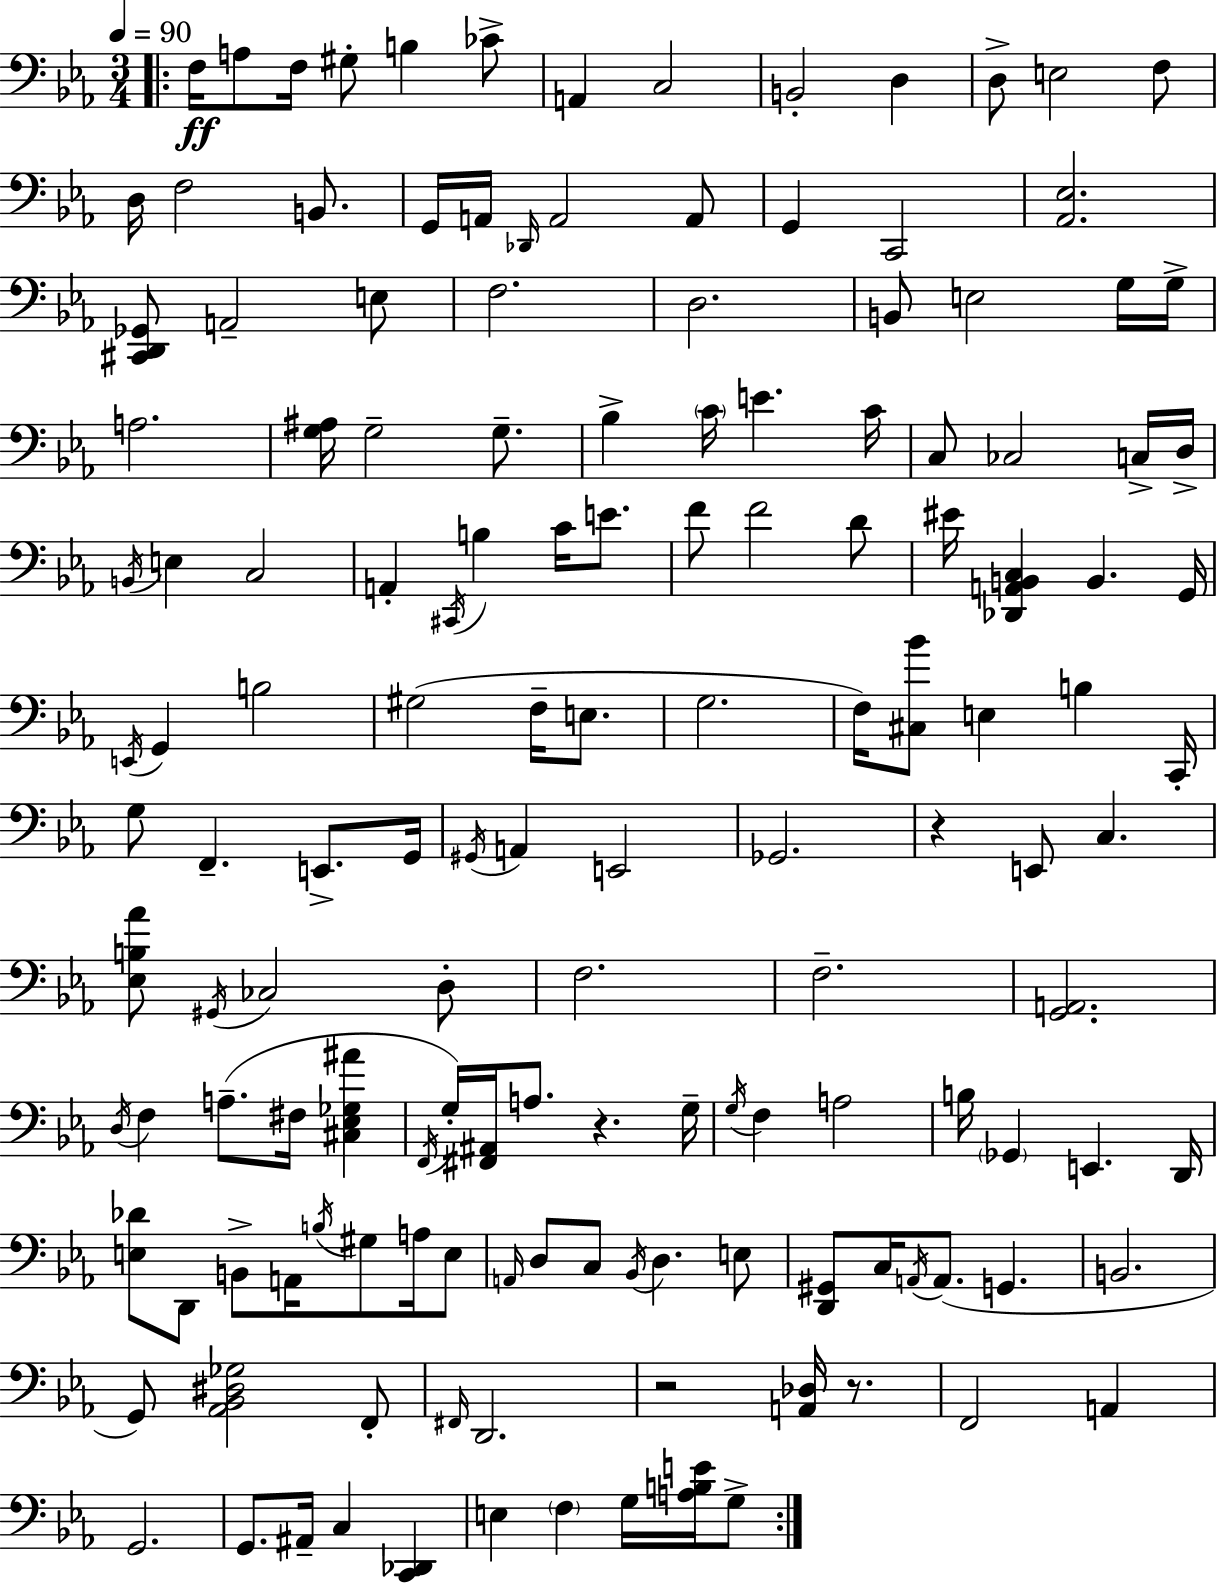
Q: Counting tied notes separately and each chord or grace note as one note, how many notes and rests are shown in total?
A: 148